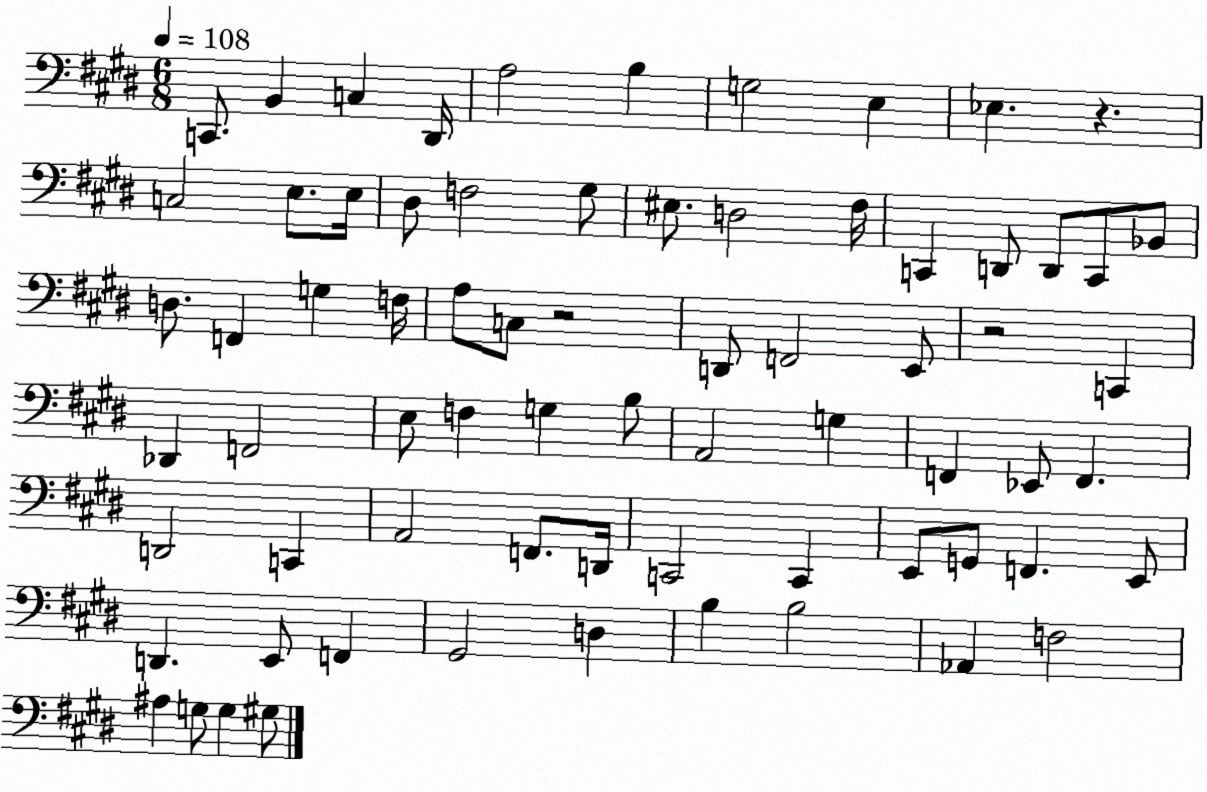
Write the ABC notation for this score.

X:1
T:
M:6/8
L:1/8
Q:1/4=108
K:E clef=bass
=C,,3/2 B,,2 =C,2 D,,/2 | A,4 B,2 | =G,4 E,2 | _E,3 z3 |
=C,4 E,3/2 E,/2 | D, =F,4 G, | ^E,3/2 =D,4 F,/2 | =C,,2 =D,, =D,, =C,, _B,, |
=D,3/2 =F,,2 =G,2 =F,/2 | A, =C, z4 | =D,, =F,,4 E,, | z4 =C,,2 |
_D,,2 =F,,4 | E, =F,2 =G,2 B, | A,,4 =G,2 | =F,,2 _E,, =F,,3 |
=D,,4 =C,,2 | A,,4 =F,,3/2 =D,,/2 | =C,,4 =C,,2 | E,, =G,, =F,,3 E,, |
=D,,3 E,, =F,,2 | G,,4 =D,2 | B,2 B,4 | _A,,2 =F,4 |
^A,2 =G, =G,2 ^G, |]